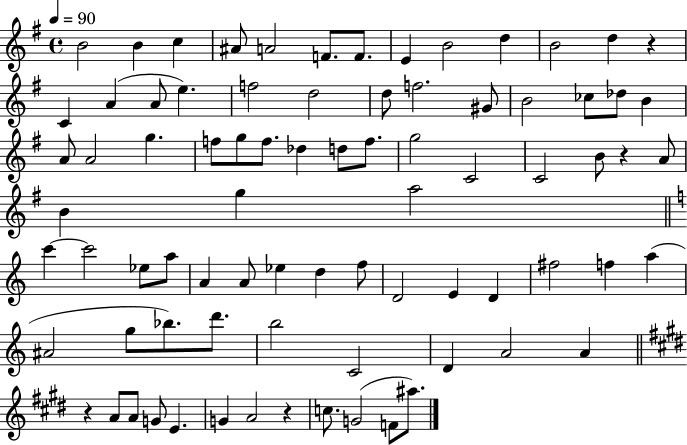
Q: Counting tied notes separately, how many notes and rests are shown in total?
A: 80